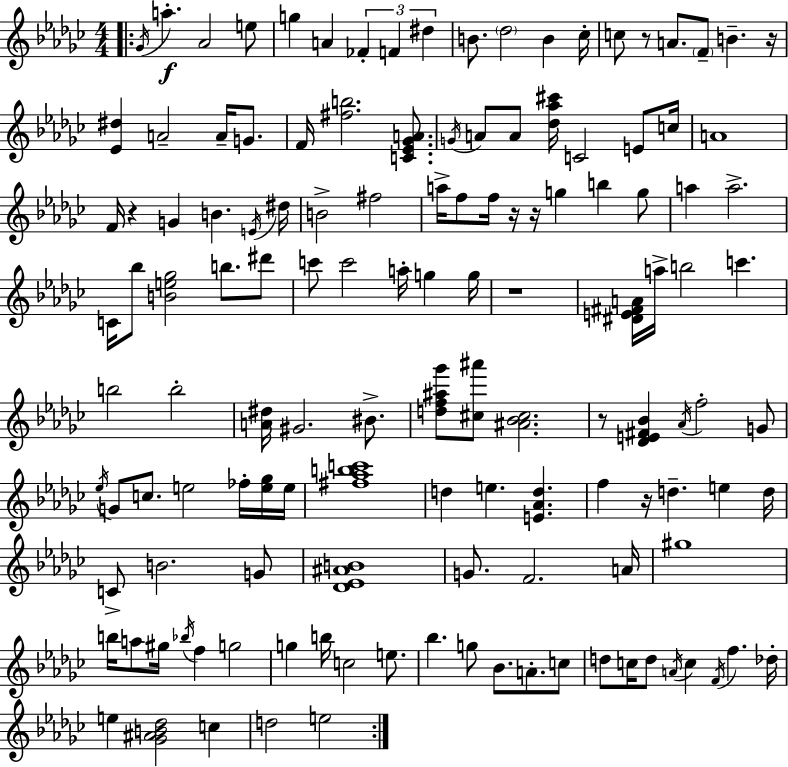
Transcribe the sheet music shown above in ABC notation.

X:1
T:
M:4/4
L:1/8
K:Ebm
|: {/G/2} !f!.=a3 _A4 =e | =g2 =A2 (3._F2 =F2 ^d2 | =B3/2 d4 =B2 .c/2 | =c z =A3/2 !tenuto!F !tenuto!=B3 z/2 |
[E^d]2 !tenuto!=A4 !tenuto!=A/2 =G3/2 | F/2 [^f=b]6 [=CEG=A]3/2 | {/=G/2} =A =A [d_a^c']/2 =C4 =E =c/2 | =A8 |
F/2 z2 =G2 =B3 {/=E/2} ^d/2 | !accent!=B4 ^f4 | !accent!=a/2 f f/2 z/2 z/2 =g2 =b2 =g | =a2 !accent!=a6 |
=C/2 b [=B=eg]4 =b3/2 ^d' | =c' =c'4 .=a/2 =g2 =g/2 | z8 | [^D=E^F=A]/2 !accent!=a/2 =b4 =c'3 |
=b4 .=b4 | [=A^d]/2 ^G6 !accent!^B3/2 | [=df^ag'] [^c^a'] [^AB^c]6 | z [D=E^FB]2 {/A/2} .=f4 =G |
{/e/2} =G =c3/2 =e4 ._f/2 [=e_g]/2 =e/2 | [^fa=b=c']8 | =d2 =e3 [=EA=d]3 | f2 z/2 !tenuto!=d3 =e2 =d/2 |
!accent!=C =B6 =G | [DE^A=B]8 | =G3/2 F6 =A/2 | ^g8 |
=b/2 =a ^g/2 {/_b/2} f2 =g4 | =g2 =b/2 =c4 =e3/2 | b3 =g B3/2 .=A3/2 =c | =d =c/2 =d {/=A/2} =c2 {/F/2} f3 ._d/2 |
=e2 [G^A=Bd]4 =c2 | =d4 =e4 :|